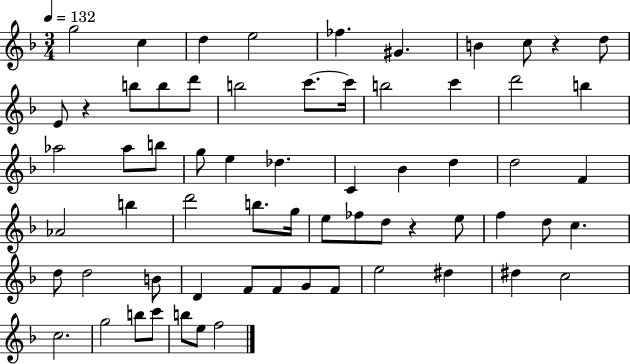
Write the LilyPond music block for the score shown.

{
  \clef treble
  \numericTimeSignature
  \time 3/4
  \key f \major
  \tempo 4 = 132
  g''2 c''4 | d''4 e''2 | fes''4. gis'4. | b'4 c''8 r4 d''8 | \break e'8 r4 b''8 b''8 d'''8 | b''2 c'''8.~ c'''16 | b''2 c'''4 | d'''2 b''4 | \break aes''2 aes''8 b''8 | g''8 e''4 des''4. | c'4 bes'4 d''4 | d''2 f'4 | \break aes'2 b''4 | d'''2 b''8. g''16 | e''8 fes''8 d''8 r4 e''8 | f''4 d''8 c''4. | \break d''8 d''2 b'8 | d'4 f'8 f'8 g'8 f'8 | e''2 dis''4 | dis''4 c''2 | \break c''2. | g''2 b''8 c'''8 | b''8 e''8 f''2 | \bar "|."
}